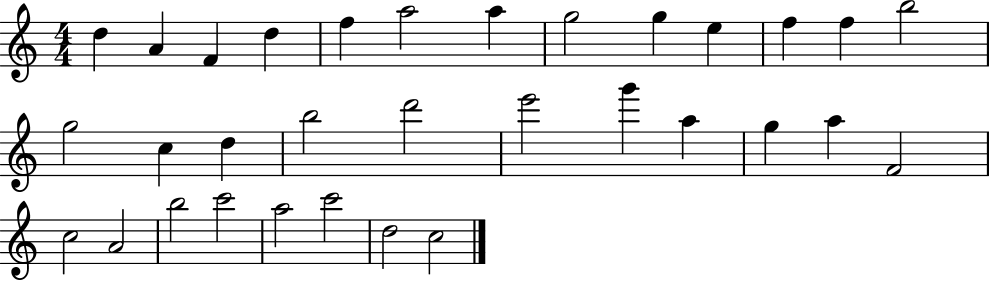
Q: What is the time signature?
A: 4/4